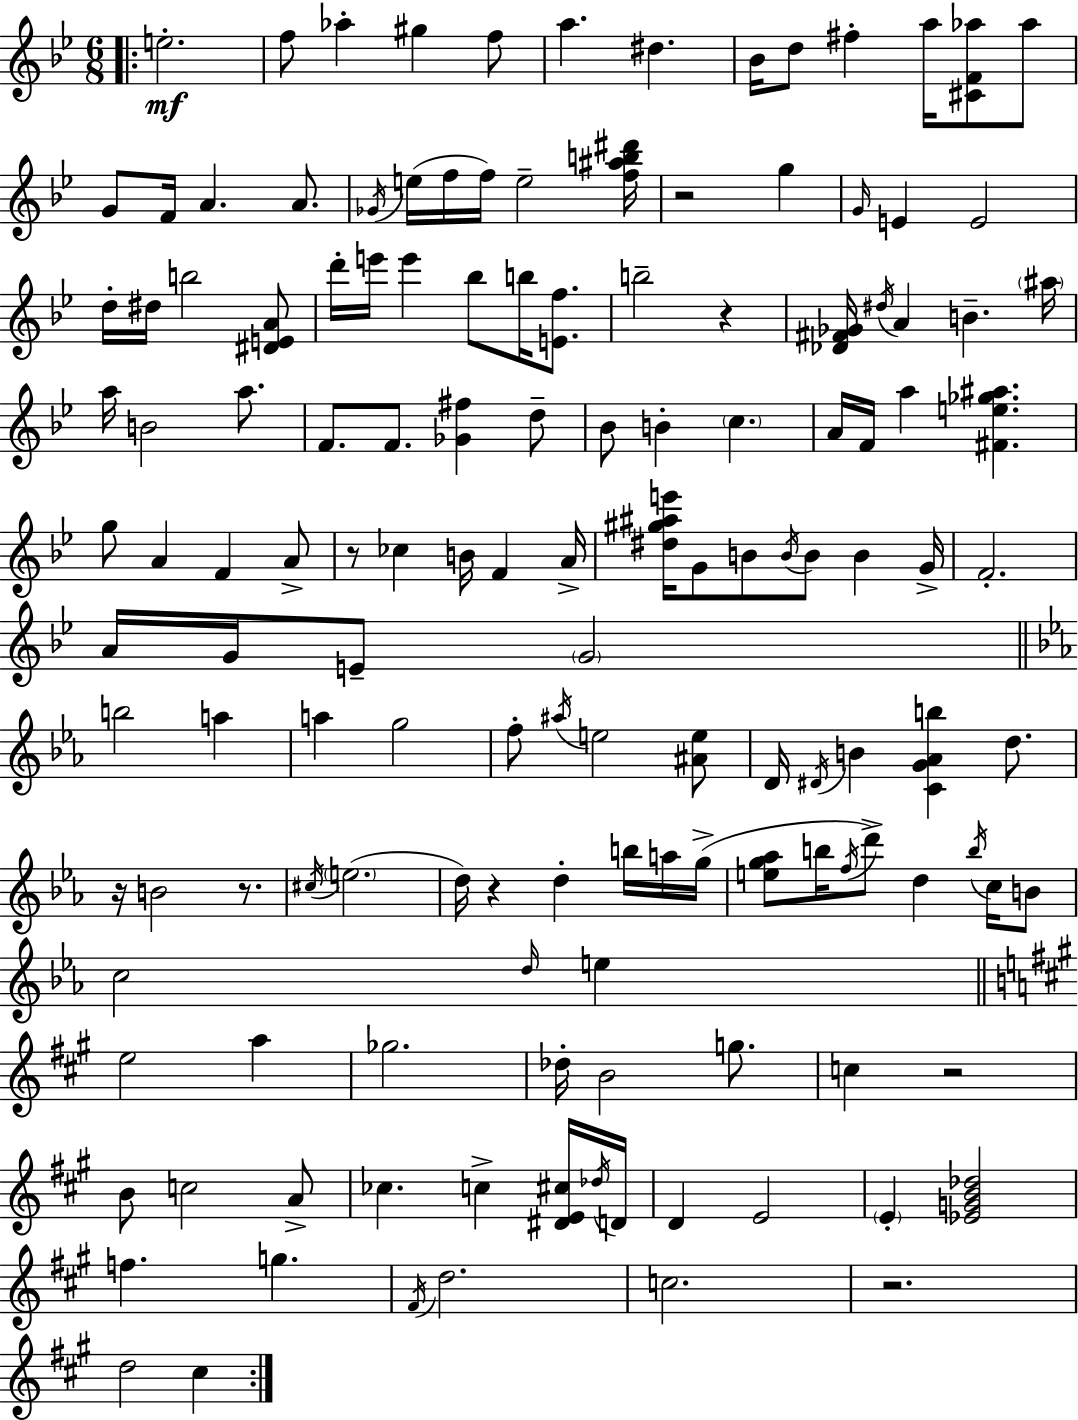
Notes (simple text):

E5/h. F5/e Ab5/q G#5/q F5/e A5/q. D#5/q. Bb4/s D5/e F#5/q A5/s [C#4,F4,Ab5]/e Ab5/e G4/e F4/s A4/q. A4/e. {Gb4/s} E5/s F5/s F5/s E5/h [F5,A#5,B5,D#6]/s R/h G5/q {G4/s} E4/q E4/h D5/s D#5/s B5/h [D#4,E4,A4]/e D6/s E6/s E6/q Bb5/e B5/s [E4,F5]/e. B5/h R/q [Db4,F#4,Gb4]/s {D#5/s} A4/q B4/q. A#5/s A5/s B4/h A5/e. F4/e. F4/e. [Gb4,F#5]/q D5/e Bb4/e B4/q C5/q. A4/s F4/s A5/q [F#4,E5,Gb5,A#5]/q. G5/e A4/q F4/q A4/e R/e Cb5/q B4/s F4/q A4/s [D#5,G#5,A#5,E6]/s G4/e B4/e {B4/s} B4/e B4/q G4/s F4/h. A4/s G4/s E4/e G4/h B5/h A5/q A5/q G5/h F5/e {A#5/s} E5/h [A#4,E5]/e D4/s {D#4/s} B4/q [C4,G4,Ab4,B5]/q D5/e. R/s B4/h R/e. {C#5/s} E5/h. D5/s R/q D5/q B5/s A5/s G5/s [E5,G5,Ab5]/e B5/s {F5/s} D6/e D5/q {B5/s} C5/s B4/e C5/h {D5/s} E5/q E5/h A5/q Gb5/h. Db5/s B4/h G5/e. C5/q R/h B4/e C5/h A4/e Cb5/q. C5/q [D#4,E4,C#5]/s {Db5/s} D4/s D4/q E4/h E4/q [Eb4,G4,B4,Db5]/h F5/q. G5/q. {F#4/s} D5/h. C5/h. R/h. D5/h C#5/q